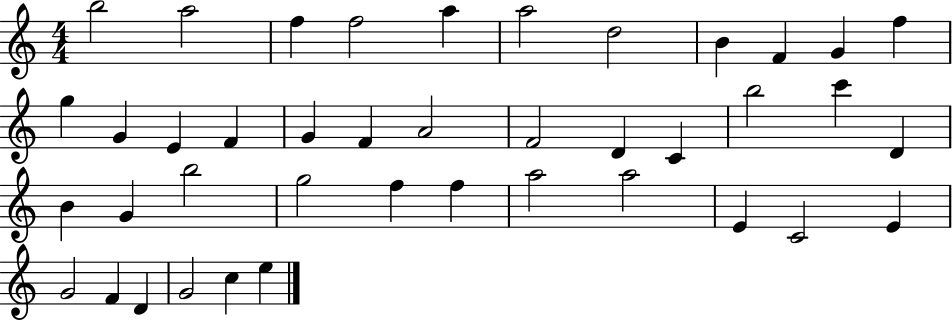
{
  \clef treble
  \numericTimeSignature
  \time 4/4
  \key c \major
  b''2 a''2 | f''4 f''2 a''4 | a''2 d''2 | b'4 f'4 g'4 f''4 | \break g''4 g'4 e'4 f'4 | g'4 f'4 a'2 | f'2 d'4 c'4 | b''2 c'''4 d'4 | \break b'4 g'4 b''2 | g''2 f''4 f''4 | a''2 a''2 | e'4 c'2 e'4 | \break g'2 f'4 d'4 | g'2 c''4 e''4 | \bar "|."
}